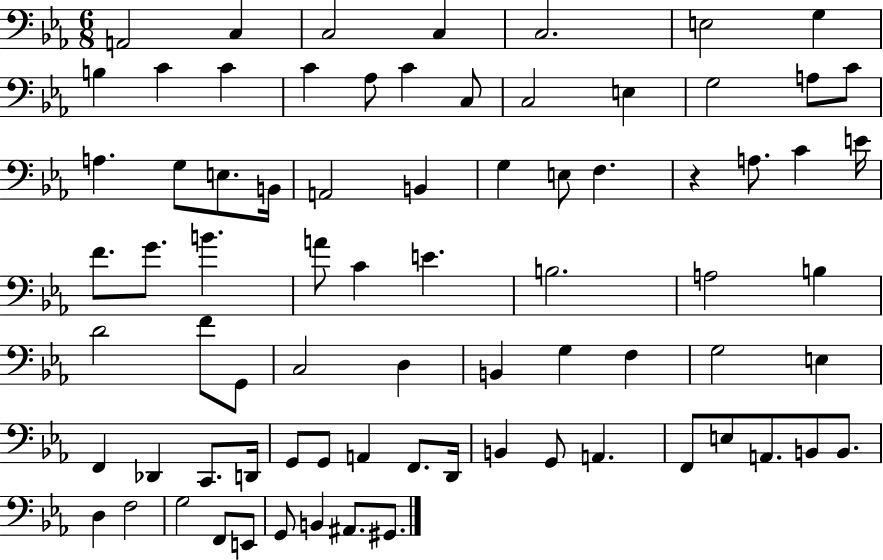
X:1
T:
M:6/8
L:1/8
K:Eb clef=bass
=A,,4 C,2 | C,4 C,2 | C,6 | =E,4 G,2 |
=B,2 C2 C2 | C2 A, C2 C, | C,4 =E,2 | G,4 =A, C |
=A,3 G, =E,3/2 =B,,/2 | =A,,4 =B,,2 | G,2 =E, F,3 | z2 =A,3/2 C2 =E/2 |
F3/2 G3/2 =B3 | =A C2 =E3 | =B,6 | =A,4 =B,2 |
D4 F G,, | C,4 D,2 | =B,,2 G,2 F,2 | G,4 =E,2 |
F,,2 _D,,2 C,,3/2 =D,,/2 | G,, G,, =A,,2 F,,3/2 D,,/2 | =B,,2 G,, =A,,3 | F,, =E, =A,,3/2 =B,, =B,,3/2 |
D,2 F,4 | G,4 F,, =E,, | G,, =B,,2 ^A,,3/2 ^G,,3/2 |]